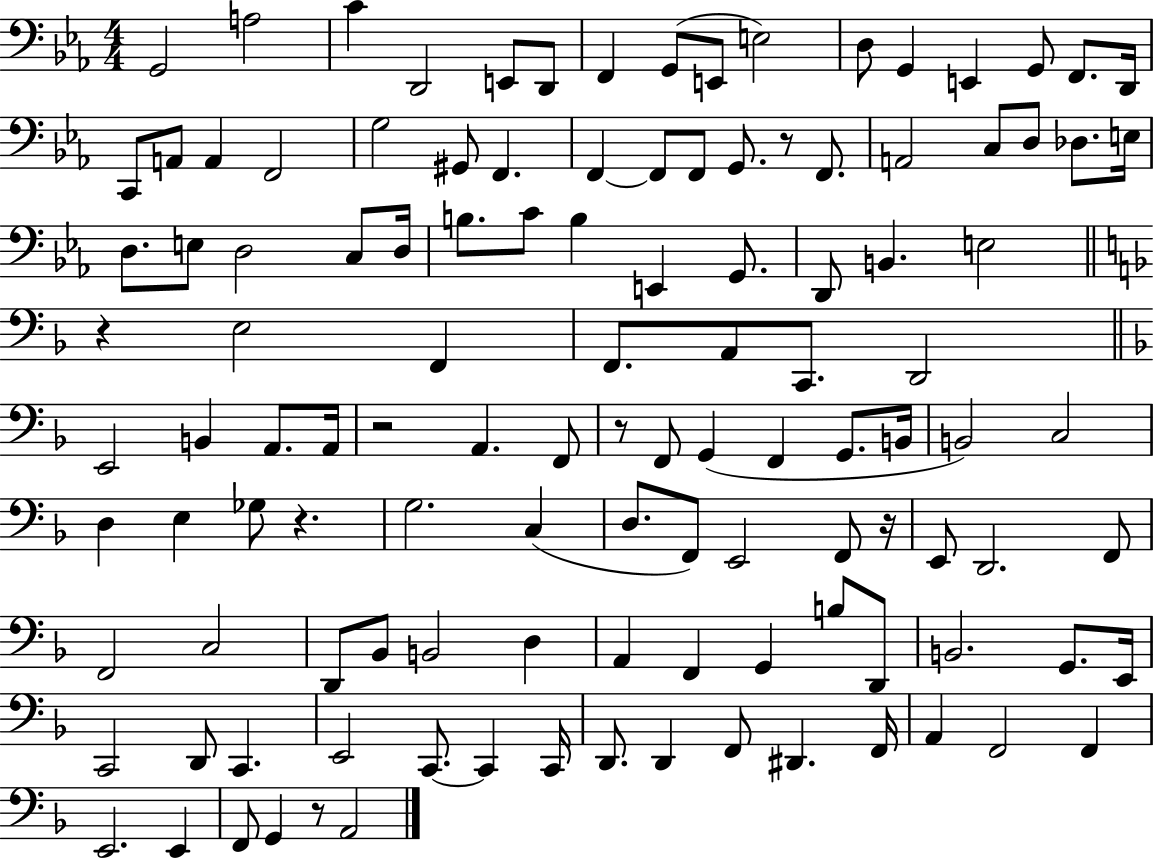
G2/h A3/h C4/q D2/h E2/e D2/e F2/q G2/e E2/e E3/h D3/e G2/q E2/q G2/e F2/e. D2/s C2/e A2/e A2/q F2/h G3/h G#2/e F2/q. F2/q F2/e F2/e G2/e. R/e F2/e. A2/h C3/e D3/e Db3/e. E3/s D3/e. E3/e D3/h C3/e D3/s B3/e. C4/e B3/q E2/q G2/e. D2/e B2/q. E3/h R/q E3/h F2/q F2/e. A2/e C2/e. D2/h E2/h B2/q A2/e. A2/s R/h A2/q. F2/e R/e F2/e G2/q F2/q G2/e. B2/s B2/h C3/h D3/q E3/q Gb3/e R/q. G3/h. C3/q D3/e. F2/e E2/h F2/e R/s E2/e D2/h. F2/e F2/h C3/h D2/e Bb2/e B2/h D3/q A2/q F2/q G2/q B3/e D2/e B2/h. G2/e. E2/s C2/h D2/e C2/q. E2/h C2/e. C2/q C2/s D2/e. D2/q F2/e D#2/q. F2/s A2/q F2/h F2/q E2/h. E2/q F2/e G2/q R/e A2/h